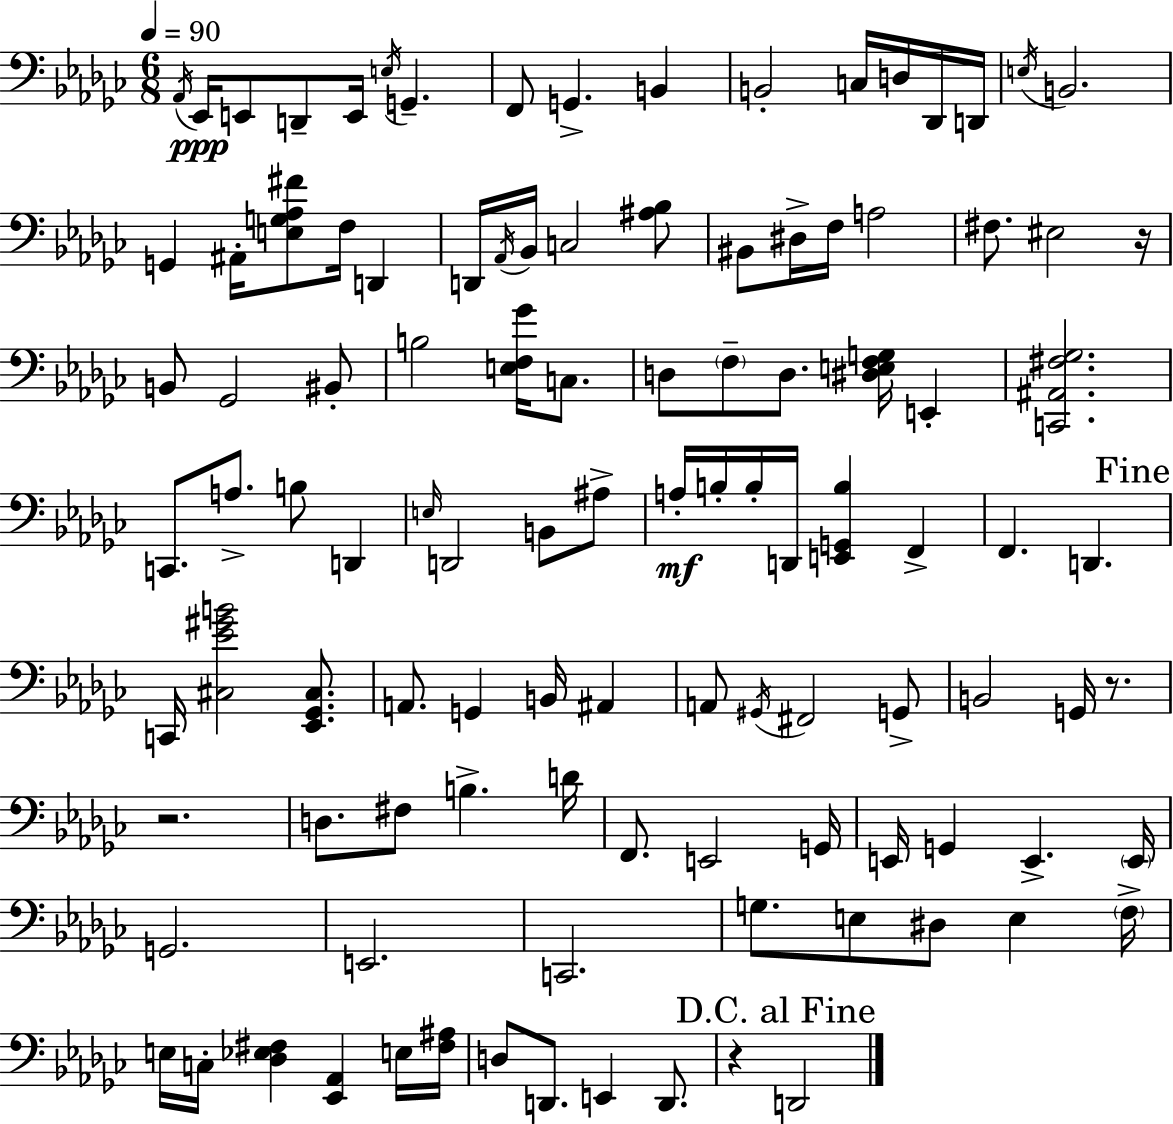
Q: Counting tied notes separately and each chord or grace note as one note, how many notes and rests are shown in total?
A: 108